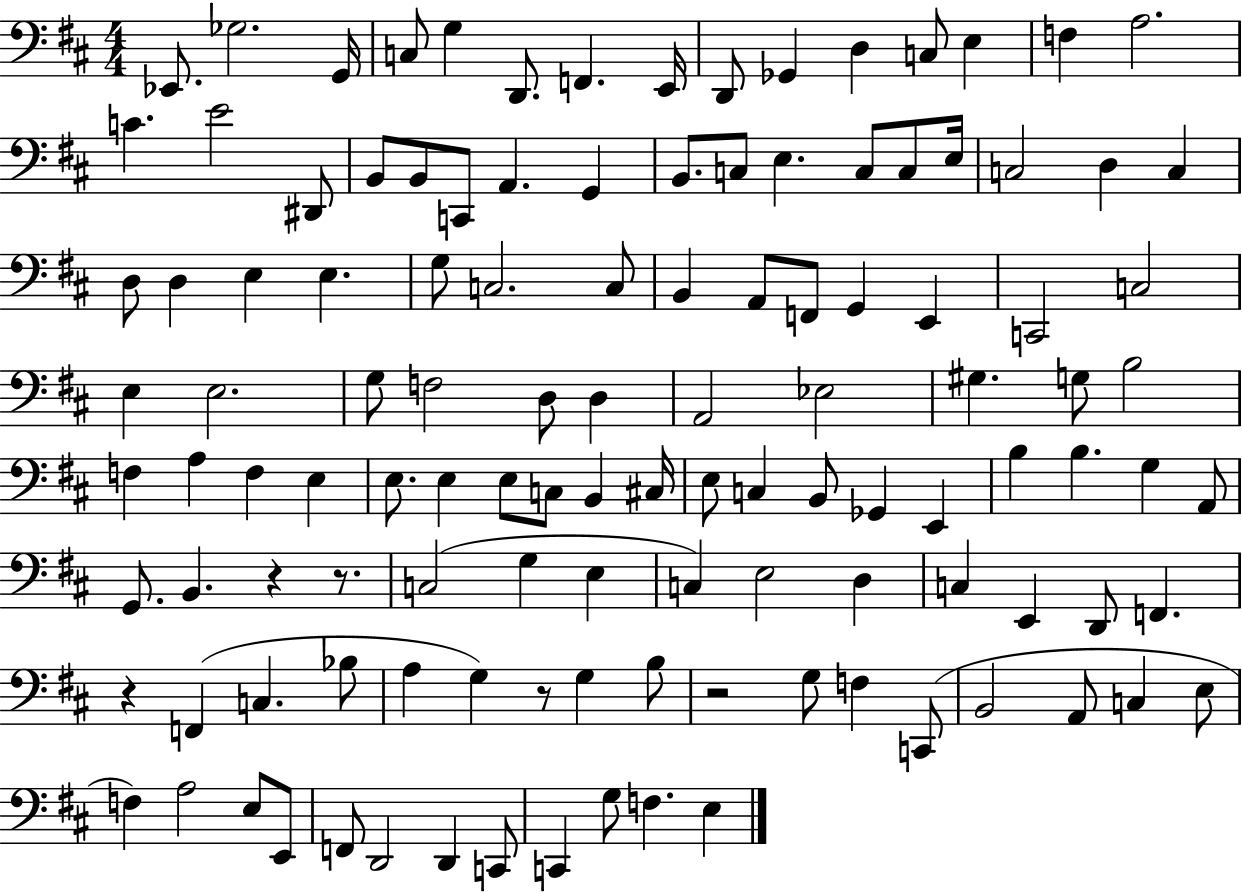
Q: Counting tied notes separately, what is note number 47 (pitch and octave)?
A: E3